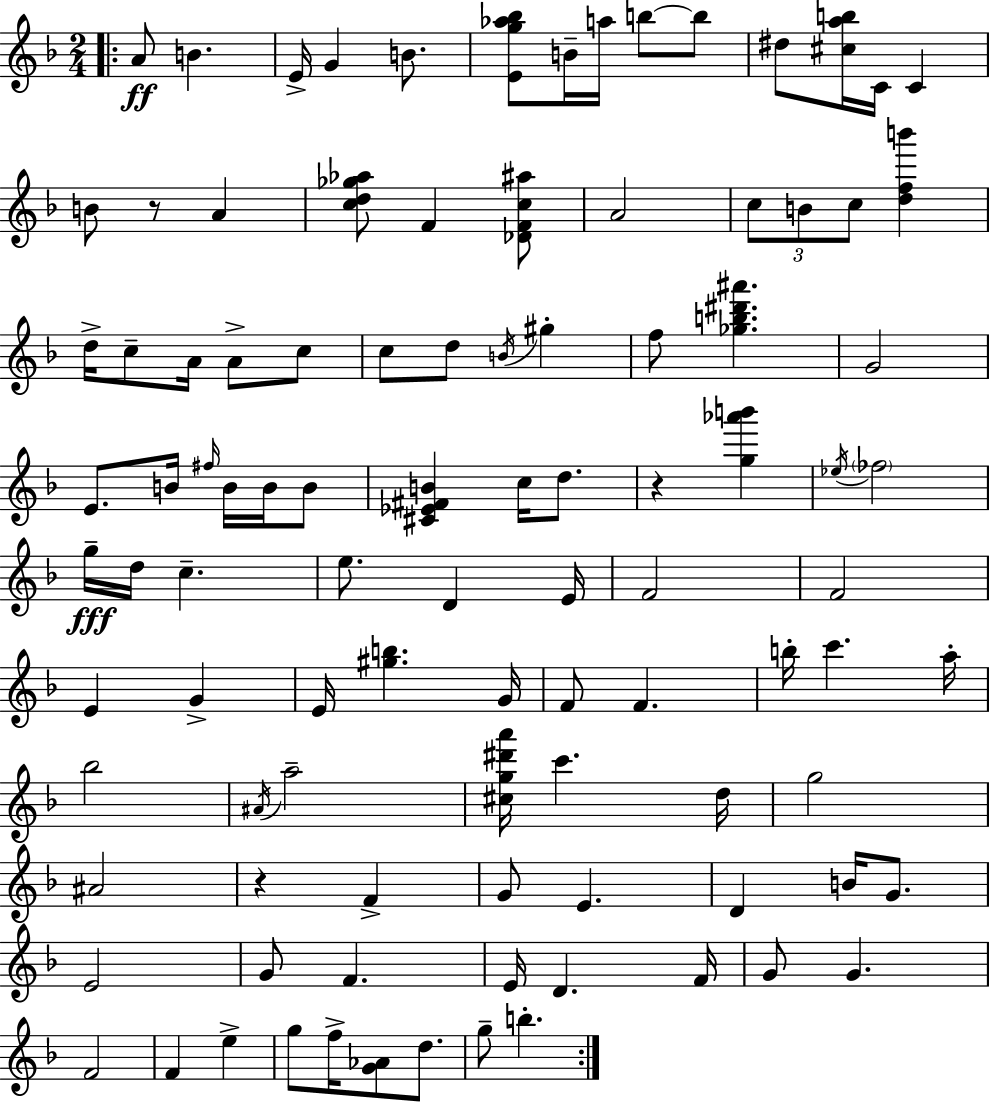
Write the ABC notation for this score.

X:1
T:
M:2/4
L:1/8
K:F
|: !ff!A =B3 | !accent!E/2 G2 =B3/2 | [Eg_ab] !tenuto!=B/2 =a/2 =b- =b | ^d [^ca=b]/2 =C/2 =C2 |
=B z A2 | [cd_g_a] F2 [_DFc^a] | A4 | (3c =B c [df=b']2 |
!accent!d/2 !tenuto!c A/2 !accent!A c | c d {/=B/2} .^g2 | f [_g=b^d'^a']3 | G4 |
E3/2 =B/2 {^f/2} =B/2 =B/2 =B | [^C_E^F=B]2 =c/2 d3/2 | z2 [g_a'=b']2 | {/_e/2} _f4 |
!fff!!tenuto!g/2 d/2 !tenuto!c3 | e3/2 D2 E/2 | F4 | F4 |
E2 !accent!G2 | E/2 [^g=b]3 =G/2 | F F3 | .=b/2 c'3 .a/2 |
b4 | {/^A/2} !tenuto!=a4 | [^cg^d'a']/2 =c'3 =d/2 | g4 |
^A4 | z2 !accent!F2 | G E3 | D2 =B/2 G3/2 |
E4 | G F3 | E/2 D3 F/2 | G G3 |
F4 | F2 !accent!e2 | g !accent!f/2 [G_A] d3/2 | !tenuto!g .=b3 :|